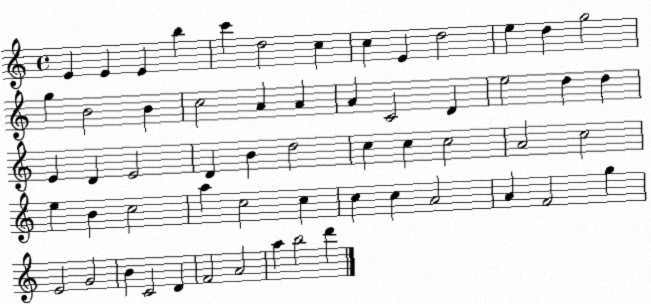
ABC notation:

X:1
T:
M:C
L:1/8
K:C
E2 E2 E2 b2 | c'2 d4 c2 | c2 E2 d4 | e2 d2 g4 |
g2 B4 B2 | c4 A2 A2 | A2 C4 D2 | e4 d2 d2 |
E2 D2 E4 | D2 B2 d4 | c2 c2 c4 | A4 c4 |
e2 B2 c4 | a2 c4 c2 | c2 c2 A4 | A2 F4 g2 |
E4 G4 | B2 C4 D2 | F4 A4 | a2 b4 d'2 |]